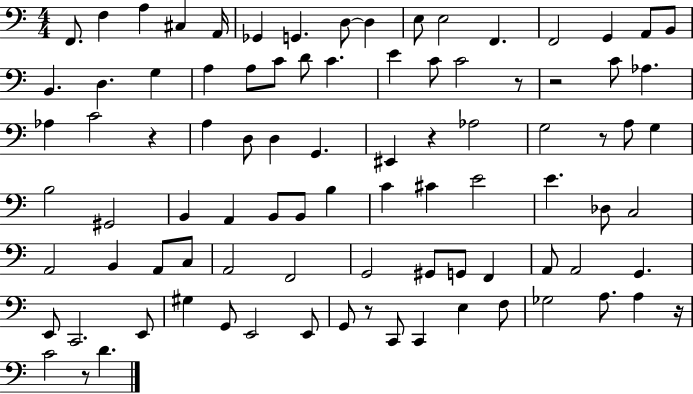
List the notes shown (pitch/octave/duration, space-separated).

F2/e. F3/q A3/q C#3/q A2/s Gb2/q G2/q. D3/e D3/q E3/e E3/h F2/q. F2/h G2/q A2/e B2/e B2/q. D3/q. G3/q A3/q A3/e C4/e D4/e C4/q. E4/q C4/e C4/h R/e R/h C4/e Ab3/q. Ab3/q C4/h R/q A3/q D3/e D3/q G2/q. E#2/q R/q Ab3/h G3/h R/e A3/e G3/q B3/h G#2/h B2/q A2/q B2/e B2/e B3/q C4/q C#4/q E4/h E4/q. Db3/e C3/h A2/h B2/q A2/e C3/e A2/h F2/h G2/h G#2/e G2/e F2/q A2/e A2/h G2/q. E2/e C2/h. E2/e G#3/q G2/e E2/h E2/e G2/e R/e C2/e C2/q E3/q F3/e Gb3/h A3/e. A3/q R/s C4/h R/e D4/q.